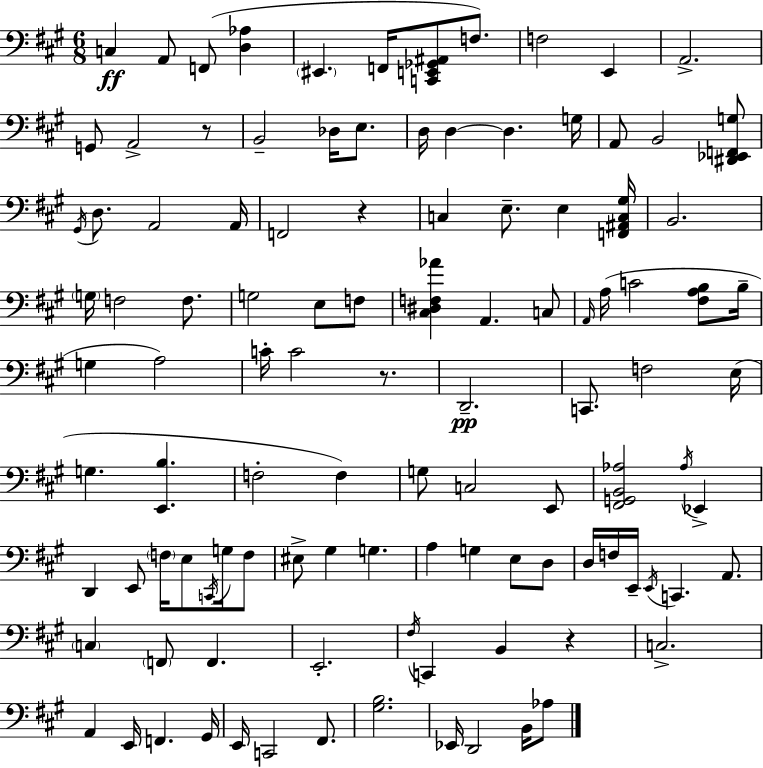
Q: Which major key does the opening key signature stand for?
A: A major